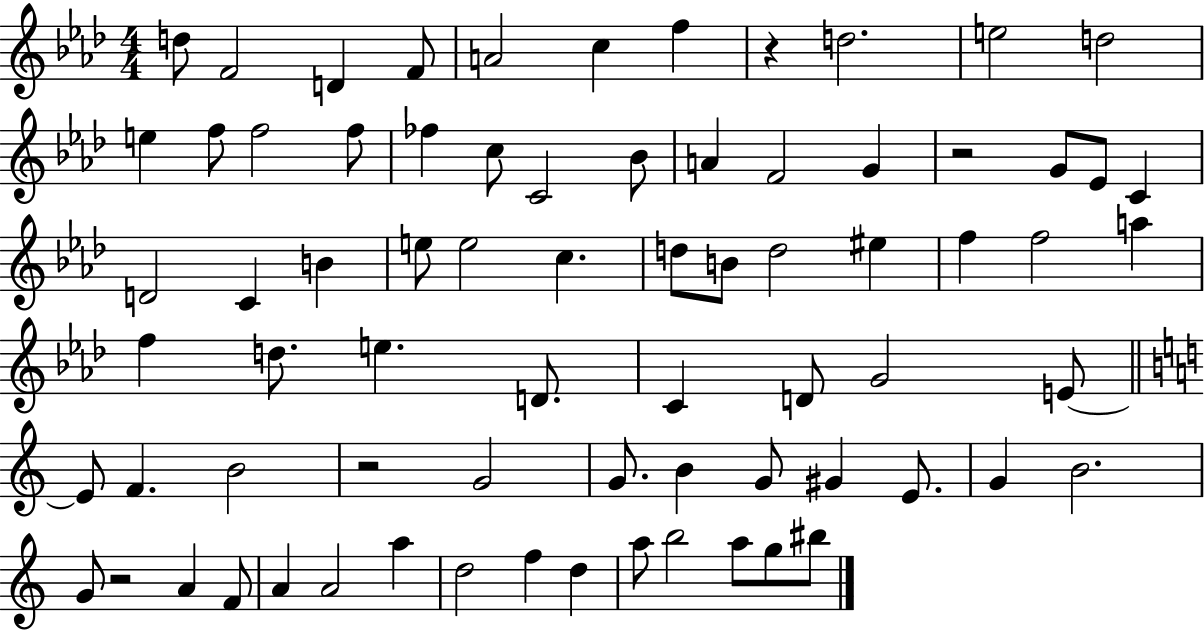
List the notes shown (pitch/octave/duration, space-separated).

D5/e F4/h D4/q F4/e A4/h C5/q F5/q R/q D5/h. E5/h D5/h E5/q F5/e F5/h F5/e Fb5/q C5/e C4/h Bb4/e A4/q F4/h G4/q R/h G4/e Eb4/e C4/q D4/h C4/q B4/q E5/e E5/h C5/q. D5/e B4/e D5/h E#5/q F5/q F5/h A5/q F5/q D5/e. E5/q. D4/e. C4/q D4/e G4/h E4/e E4/e F4/q. B4/h R/h G4/h G4/e. B4/q G4/e G#4/q E4/e. G4/q B4/h. G4/e R/h A4/q F4/e A4/q A4/h A5/q D5/h F5/q D5/q A5/e B5/h A5/e G5/e B#5/e